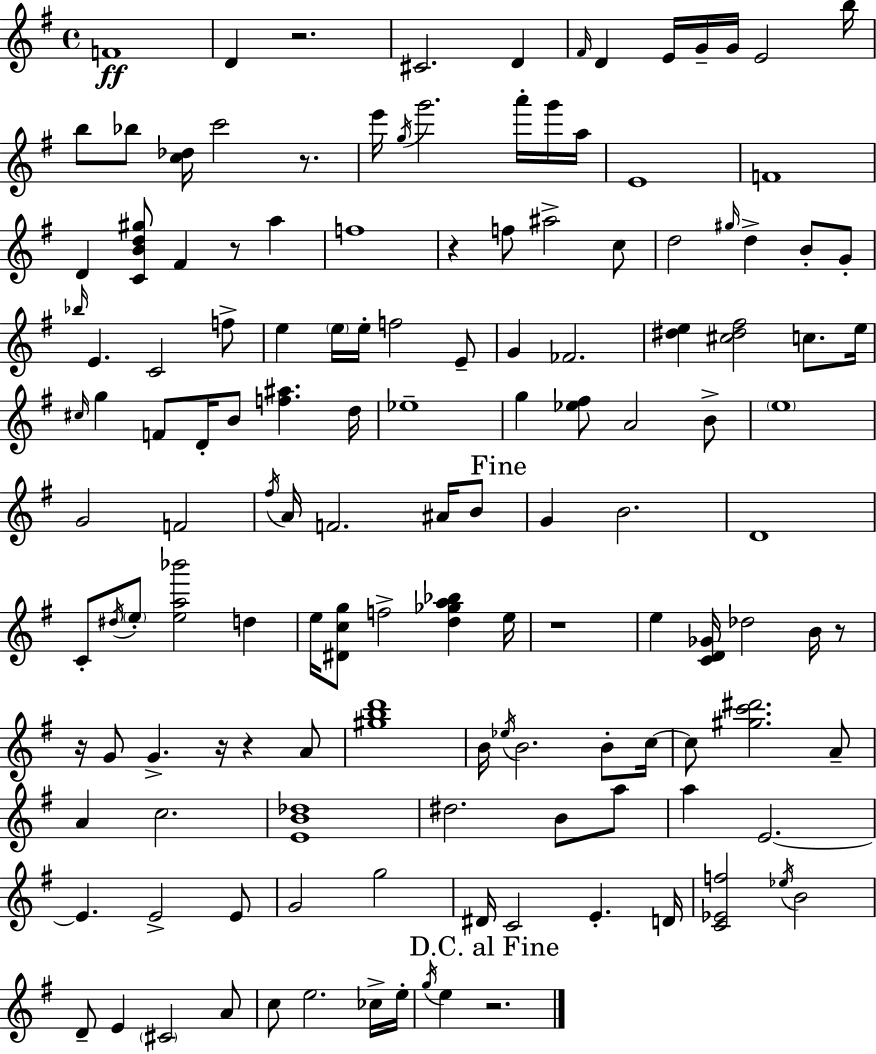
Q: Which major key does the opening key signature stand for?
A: G major